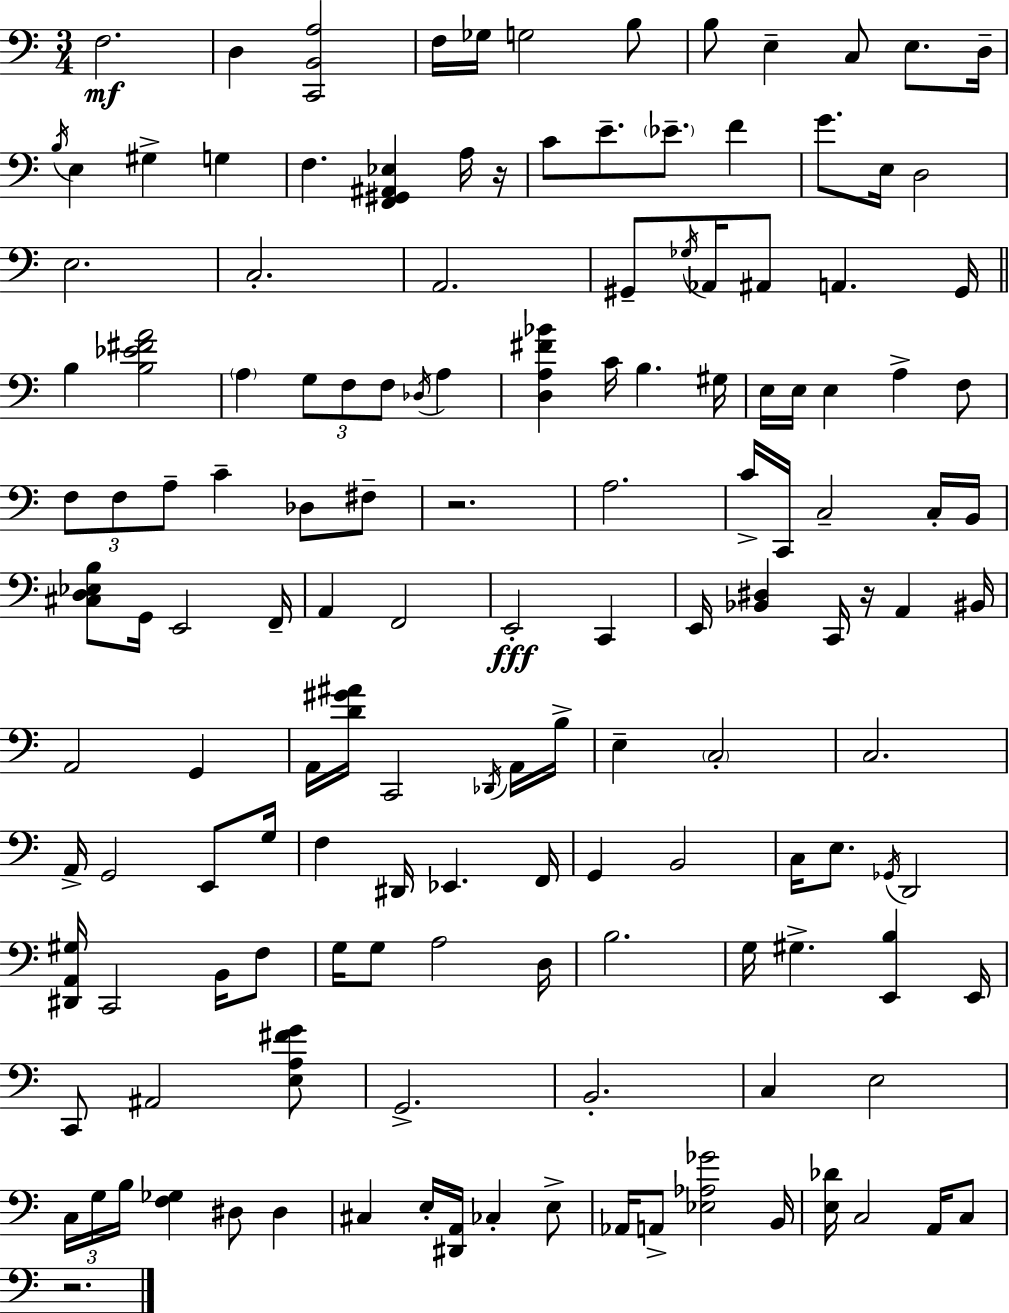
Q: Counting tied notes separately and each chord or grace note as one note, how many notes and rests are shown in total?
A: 145